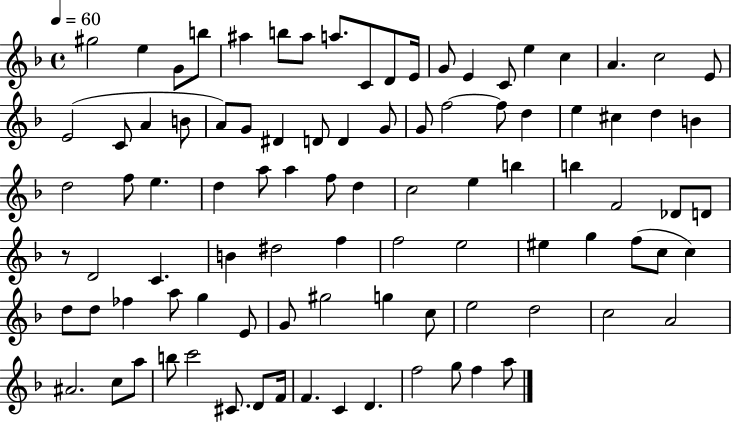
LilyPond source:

{
  \clef treble
  \time 4/4
  \defaultTimeSignature
  \key f \major
  \tempo 4 = 60
  gis''2 e''4 g'8 b''8 | ais''4 b''8 ais''8 a''8. c'8 d'8 e'16 | g'8 e'4 c'8 e''4 c''4 | a'4. c''2 e'8 | \break e'2( c'8 a'4 b'8 | a'8) g'8 dis'4 d'8 d'4 g'8 | g'8 f''2~ f''8 d''4 | e''4 cis''4 d''4 b'4 | \break d''2 f''8 e''4. | d''4 a''8 a''4 f''8 d''4 | c''2 e''4 b''4 | b''4 f'2 des'8 d'8 | \break r8 d'2 c'4. | b'4 dis''2 f''4 | f''2 e''2 | eis''4 g''4 f''8( c''8 c''4) | \break d''8 d''8 fes''4 a''8 g''4 e'8 | g'8 gis''2 g''4 c''8 | e''2 d''2 | c''2 a'2 | \break ais'2. c''8 a''8 | b''8 c'''2 cis'8. d'8 f'16 | f'4. c'4 d'4. | f''2 g''8 f''4 a''8 | \break \bar "|."
}